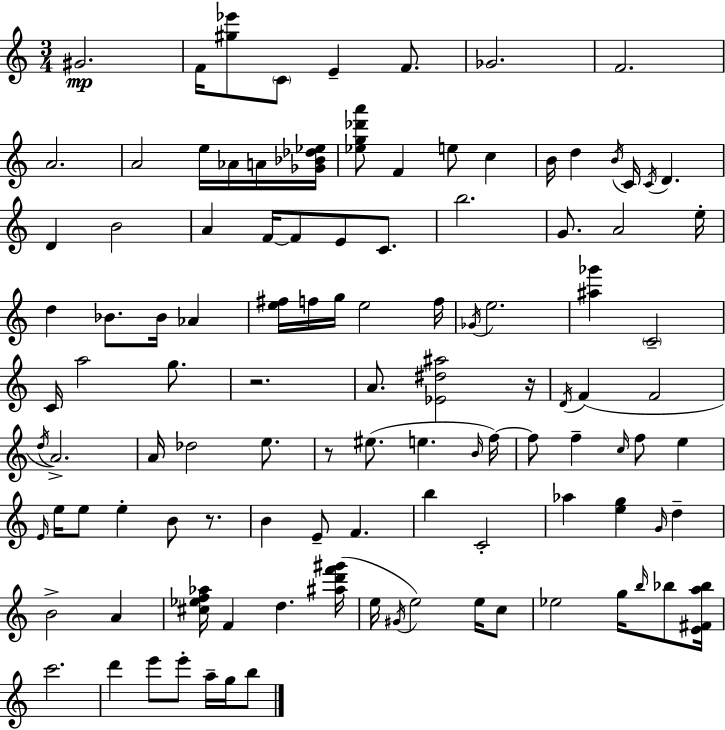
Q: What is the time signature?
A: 3/4